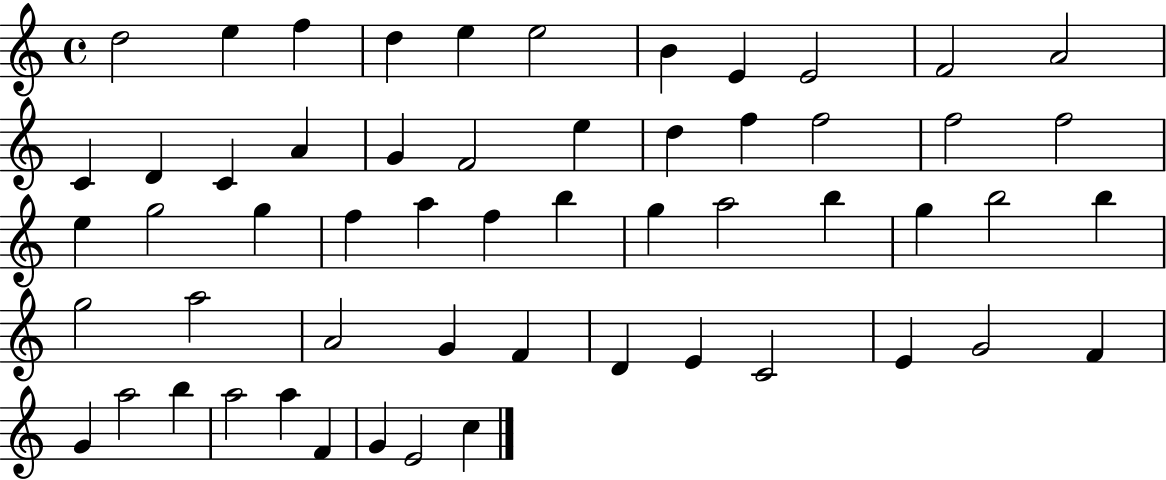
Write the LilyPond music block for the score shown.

{
  \clef treble
  \time 4/4
  \defaultTimeSignature
  \key c \major
  d''2 e''4 f''4 | d''4 e''4 e''2 | b'4 e'4 e'2 | f'2 a'2 | \break c'4 d'4 c'4 a'4 | g'4 f'2 e''4 | d''4 f''4 f''2 | f''2 f''2 | \break e''4 g''2 g''4 | f''4 a''4 f''4 b''4 | g''4 a''2 b''4 | g''4 b''2 b''4 | \break g''2 a''2 | a'2 g'4 f'4 | d'4 e'4 c'2 | e'4 g'2 f'4 | \break g'4 a''2 b''4 | a''2 a''4 f'4 | g'4 e'2 c''4 | \bar "|."
}